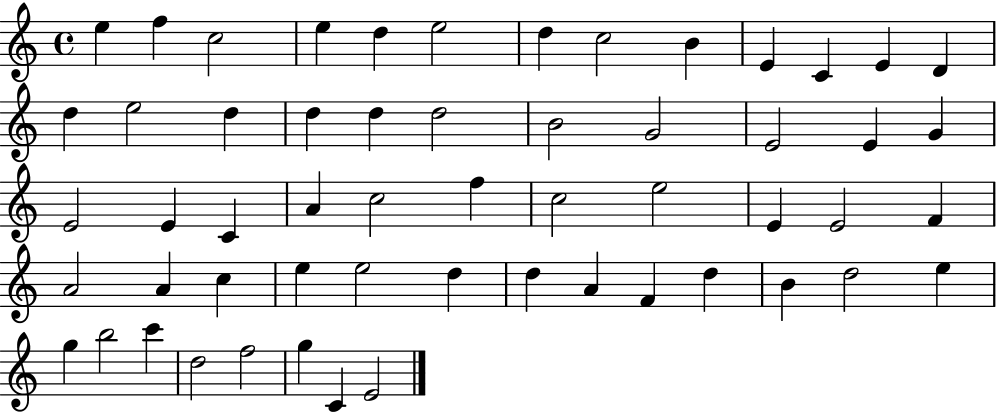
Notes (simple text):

E5/q F5/q C5/h E5/q D5/q E5/h D5/q C5/h B4/q E4/q C4/q E4/q D4/q D5/q E5/h D5/q D5/q D5/q D5/h B4/h G4/h E4/h E4/q G4/q E4/h E4/q C4/q A4/q C5/h F5/q C5/h E5/h E4/q E4/h F4/q A4/h A4/q C5/q E5/q E5/h D5/q D5/q A4/q F4/q D5/q B4/q D5/h E5/q G5/q B5/h C6/q D5/h F5/h G5/q C4/q E4/h